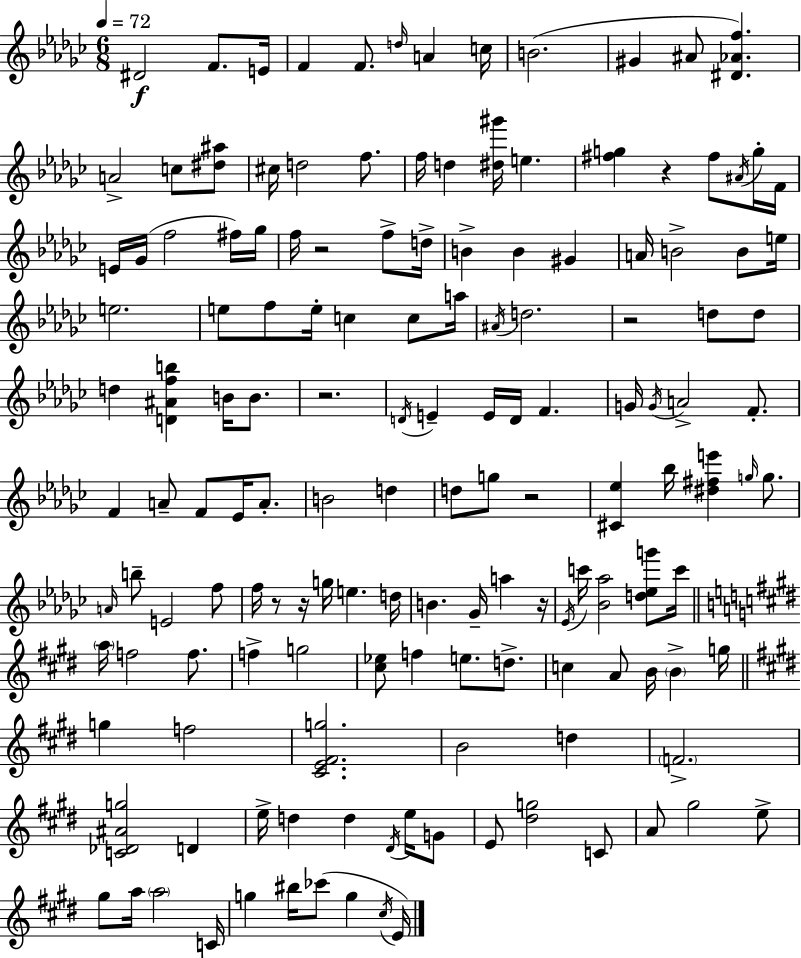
X:1
T:
M:6/8
L:1/8
Q:1/4=72
K:Ebm
!f!^D4 F3/2 =E/2 | F2 F3/2 {=d/2} =A2 =c/2 | (=B6 | ^G2 ^A [^D_Af]3) |
!accent!=A4 =c [^d^a] | ^c/2 =d4 f3/2 | f/2 =d2 [^d^g']/2 =e3 | [^f=g]2 z2 ^f {/^A/2} .=g/2 =F/2 |
=E/2 (G/2 f4 ^f/2) g/2 | f/2 z4 !accent!f !accent!=d/2 | !accent!=B2 =B2 ^G2 | =A/2 !accent!=B4 =B =e/2 |
=e6 | =e f .=e/2 =c2 =c =a/2 | {/^A/2} =d6 | z4 =d =d |
=d2 [=D^Af=b]2 =B/2 =B3/2 | z6 | {/=D/2} !tenuto!=E2 =E/2 =D/2 F3 | =G/2 {/=G/2} !accent!=A4 .F3/2 |
F2 !tenuto!=A F E/2 .=A3/2 | =B4 =d2 | =d =g z4 | [^Ce]2 b/2 [^d^f=e']2 {=g/2} =g3/2 |
{=A/2} !tenuto!=b =E4 f | f/2 z z/2 =g/2 =e3 =d/2 | =B3 !tenuto!G/2 =a2 z/2 | {/E/2} =c'/2 [Ba]4 [=de=g'] =c'/2 ||
K:E
a/2 =f4 =f3/2 | !accent!=f2 =g4 | [c_e] =f2 =e3/2 !accent!=d3/2 | =c2 A B/2 !accent!B2 =g/2 ||
K:E
=g2 =f4 | [CEF=g]6 | B4 =d2 | !accent!=F6 |
[=C_D^A=g]4 =D2 | !accent!e/2 =d2 =d2 {/^D/2} e/2 =G | E [d=g]4 =C | A g4 !accent!e |
g a/2 a4 =C/2 | =g2 ^b/2 (_c' =g2 {/^c/2} E/2) |]